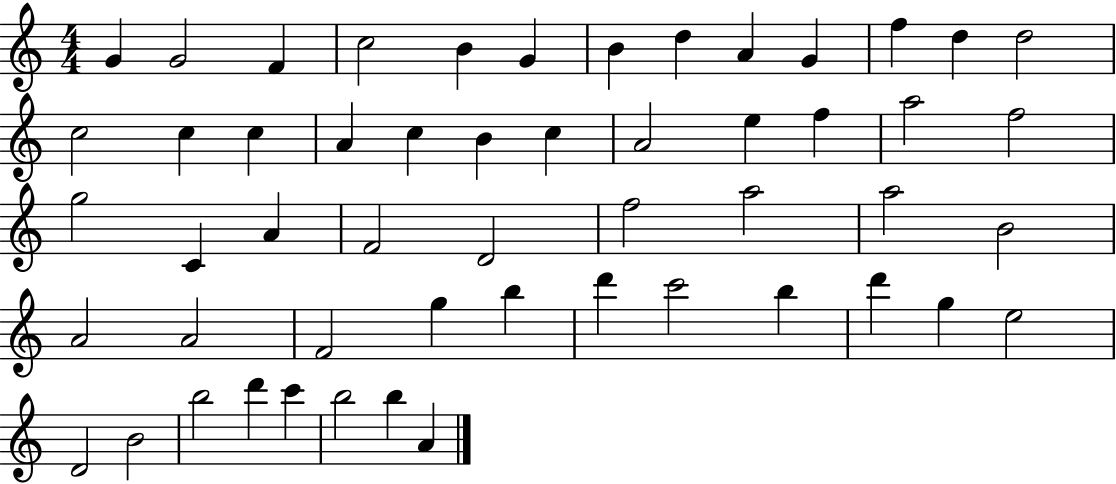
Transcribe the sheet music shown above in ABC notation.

X:1
T:
M:4/4
L:1/8
K:C
G2 G4 F2 | c4 B2 G2 | B2 d2 A2 G2 | f2 d2 d4 |
c4 c2 c2 | A2 c2 B2 c2 | A4 e2 f2 | a4 f4 |
g4 C2 A2 | F4 D4 | f4 a4 | a4 B4 |
A4 A4 | F4 g2 b2 | d'2 c'4 b2 | d'2 g2 e4 |
D4 B4 | b4 d'2 c'2 | b4 b2 A2 |]